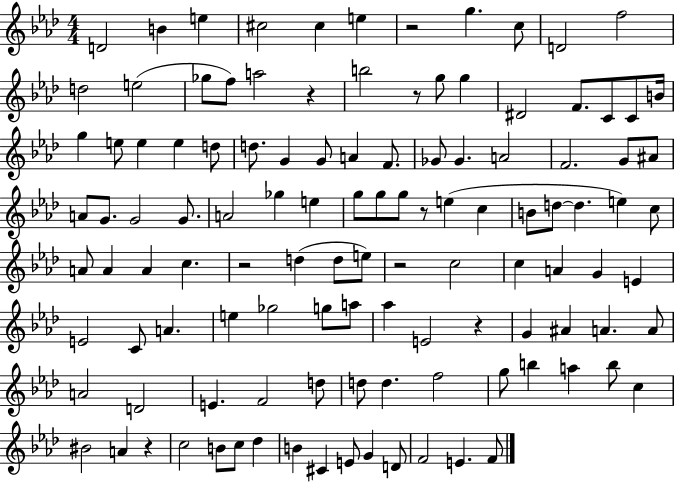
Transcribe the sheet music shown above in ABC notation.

X:1
T:
M:4/4
L:1/8
K:Ab
=D4 =B2 =e2 | ^c4 ^c2 =e2 | z4 g3 c | =D4 f4 |
=d4 (=e4 | _g f) =a4 z2 | =b4 z g g2 | ^D4 F3/2 C C =B/2 |
g2 =e =e2 =e2 =d | =d3/2 G2 G =A2 F3/2 | _G _G3 =A4 | F6 G ^A |
=A G3/2 G4 G3/2 | =A4 _g2 =e2 | g g g z (=e2 c2 | =B =d- =d3 =e2) c |
=A =A2 =A2 c3 | z4 (=d2 =d =e) | z4 c4 | c2 =A2 G2 =E2 |
=E4 C =A3 | =e2 _g4 =g =a | a2 =E4 z2 | G2 ^A2 =A3 =A |
=A4 =D4 | =E3 F4 =d | =d =d3 f4 | g =b2 =a2 =b c2 |
^B4 =A2 z2 | c4 =B c d2 | =B2 ^C2 =E G2 =D | F4 =E3 F |]